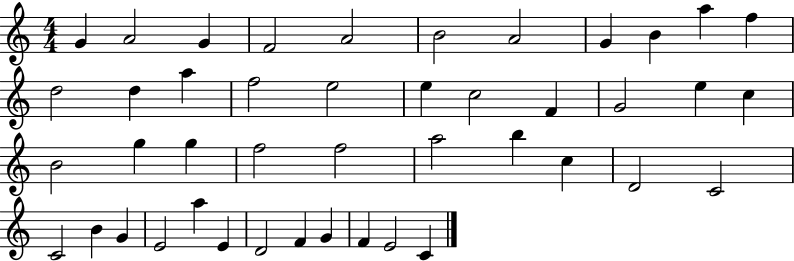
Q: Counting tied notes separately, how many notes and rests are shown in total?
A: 44